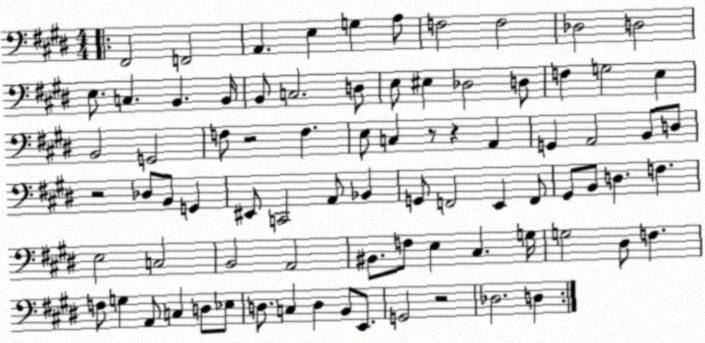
X:1
T:
M:4/4
L:1/8
K:E clef=bass
|: F,,4 =F,,4 | A,,3 E,2 =G,2 A, | =F,4 =F,4 | _D,4 =D,4 |
E,3/2 =C,3 B,,3 B,,/2 | B,, =C,6 =D, | E, ^E,2 _D,4 =D, | =F,2 =G,4 E,2 |
B,,4 =G,,4 | =F, z4 =F,3 | E, =C,2 z z2 A,,2 | =G,,2 A,,4 B,, =D, |
z4 _D, B,, =G,,2 | ^E,, =C,,4 A,, _B,,2 | =G,, =F,,4 E,,2 =F,, | G,, B,, =D,3 =F,3 |
E,4 =C,4 | B,,4 A,,4 | ^B,,3/2 =F, E,2 C,3 =G,/2 | =G,4 D, =F,3 |
=F, =G,2 A,, =C,2 =D, _E, | =D,3/2 =C,2 =D,2 B,, E,,3/2 | =G,,4 z4 | _D,6 =D,2 :|